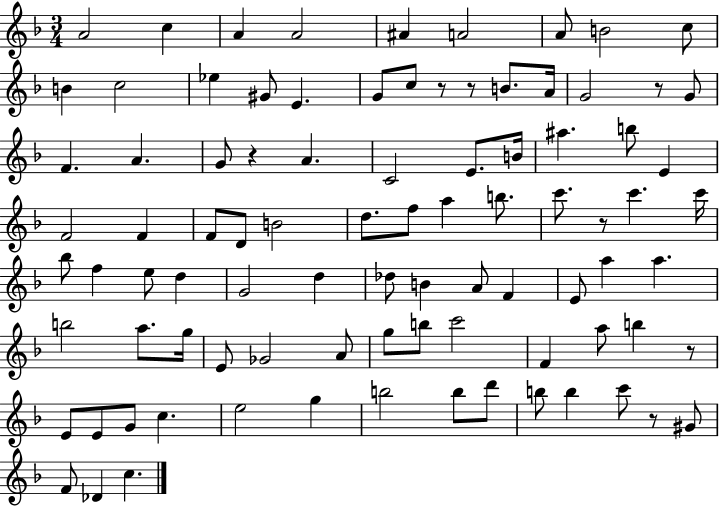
A4/h C5/q A4/q A4/h A#4/q A4/h A4/e B4/h C5/e B4/q C5/h Eb5/q G#4/e E4/q. G4/e C5/e R/e R/e B4/e. A4/s G4/h R/e G4/e F4/q. A4/q. G4/e R/q A4/q. C4/h E4/e. B4/s A#5/q. B5/e E4/q F4/h F4/q F4/e D4/e B4/h D5/e. F5/e A5/q B5/e. C6/e. R/e C6/q. C6/s Bb5/e F5/q E5/e D5/q G4/h D5/q Db5/e B4/q A4/e F4/q E4/e A5/q A5/q. B5/h A5/e. G5/s E4/e Gb4/h A4/e G5/e B5/e C6/h F4/q A5/e B5/q R/e E4/e E4/e G4/e C5/q. E5/h G5/q B5/h B5/e D6/e B5/e B5/q C6/e R/e G#4/e F4/e Db4/q C5/q.